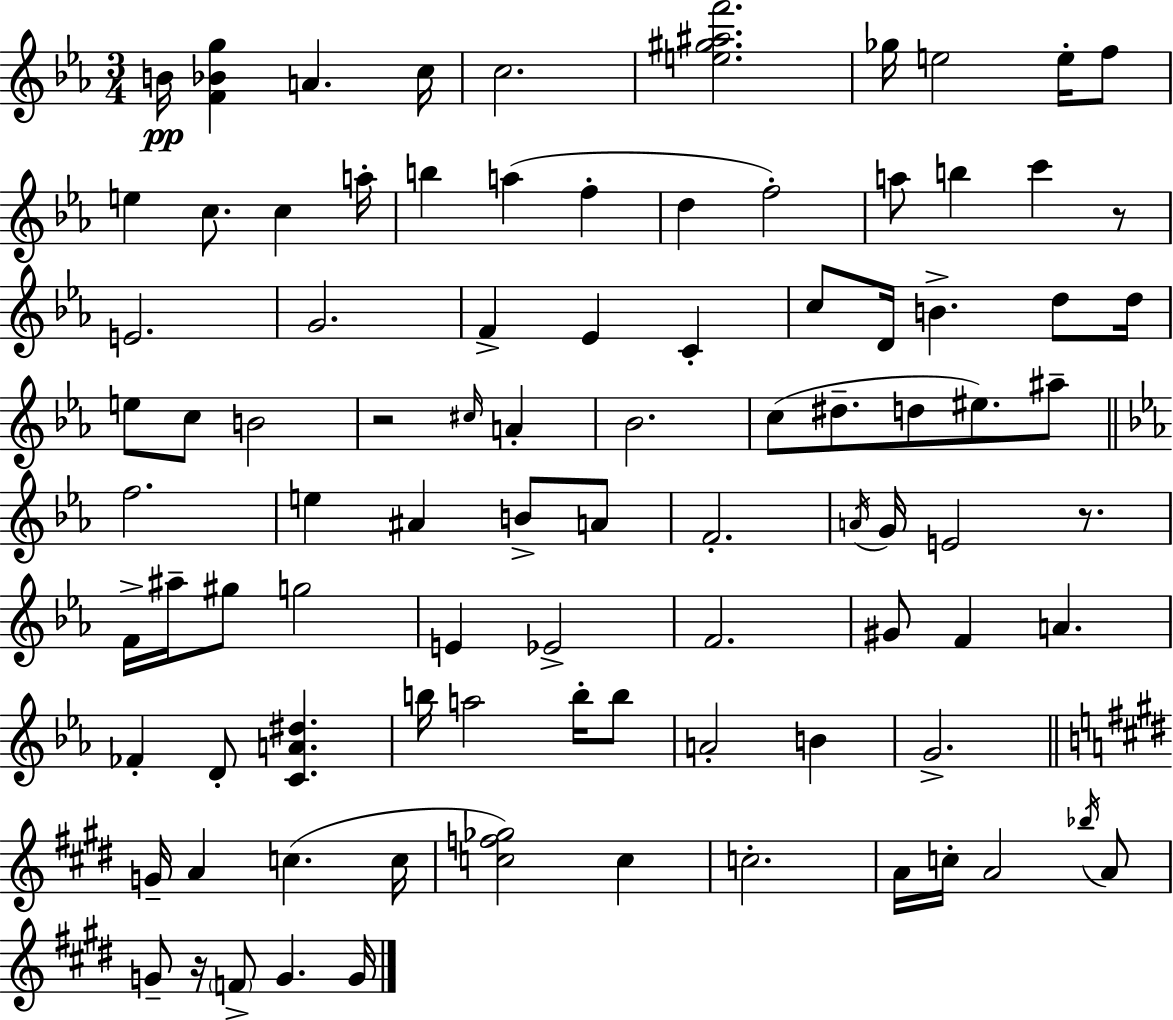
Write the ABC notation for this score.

X:1
T:
M:3/4
L:1/8
K:Eb
!pp!=B/2 [F_Bg]2 =A3 c/2 | c6 | [=e^g^af']6 | _g/2 =e4 .=e/2 f |
=e2 c3/2 c2 .=a/2 | =b2 (=a2 .f2 | d2 .f4) | =a =b2 c'2 z |
=E6 | G6 | !accent!F2 E2 .C2 | c D/2 !accent!=B3 d d/2 |
=e c =B4 | z4 {^c/2} .=A2 | B6 | (c !tenuto!^d3/2 =d ^e3/2) !tenuto!^a ||
K:Cm
f6 | =e2 ^A2 !accent!=B =A | .F6 | {/=A/2} G/2 =E4 z3/2 |
!accent!F/2 !tenuto!^a/2 ^g =g4 | =E2 !accent!_E4 | F6 | ^G F2 =A3 |
._F2 .D [C=A^d]3 | =b/2 =a4 .=b/2 =b | .=A4 =B2 | !accent!G6 ||
K:E
!tenuto!=G/2 A2 (=c3 =c/2 | [=c=f_g]4) =c2 | .=c6 | A/2 .=c/2 A4 {/_b/2} A |
!tenuto!=G z/2 !accent!=F =G3 =G/2 |]